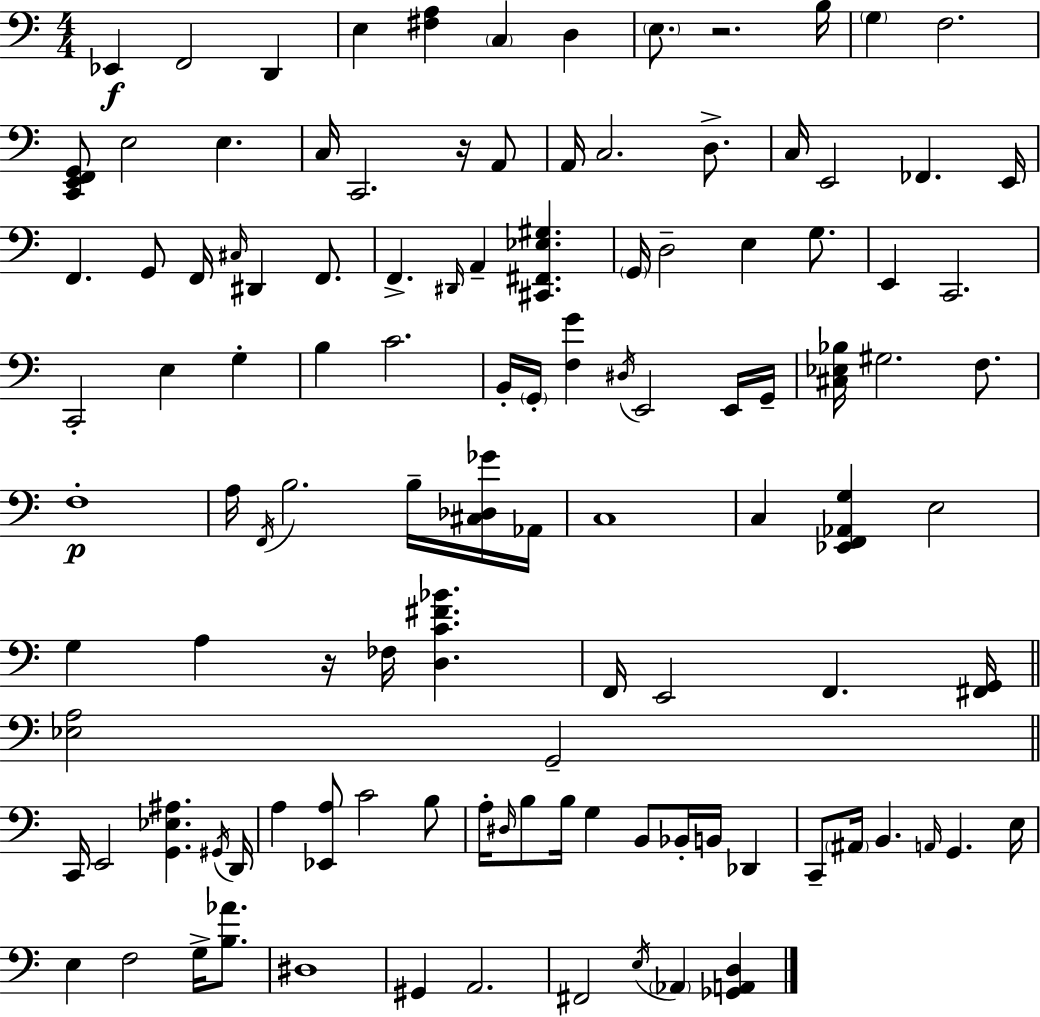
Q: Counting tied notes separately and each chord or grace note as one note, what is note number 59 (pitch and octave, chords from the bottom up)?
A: B3